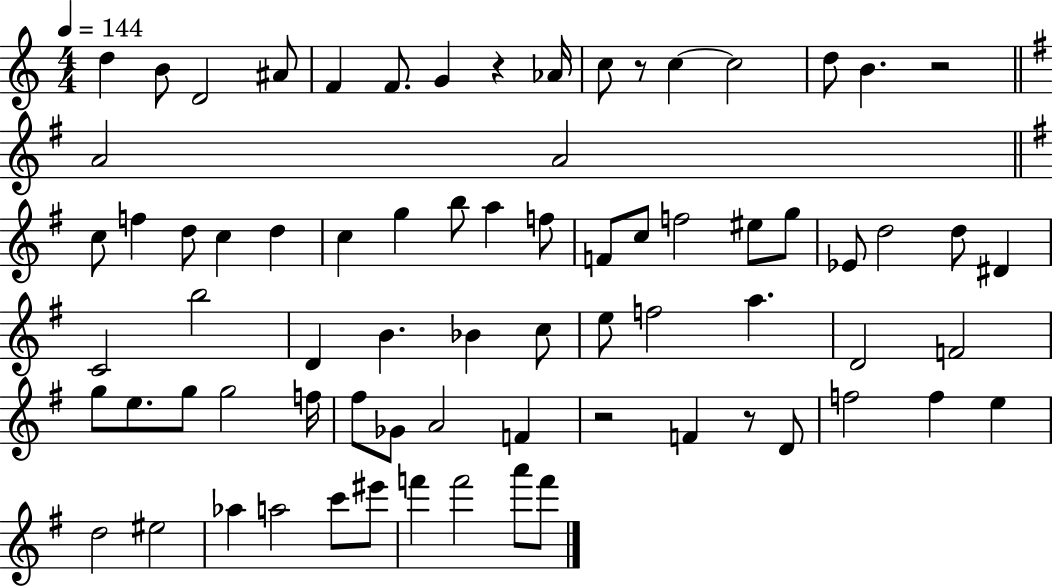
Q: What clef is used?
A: treble